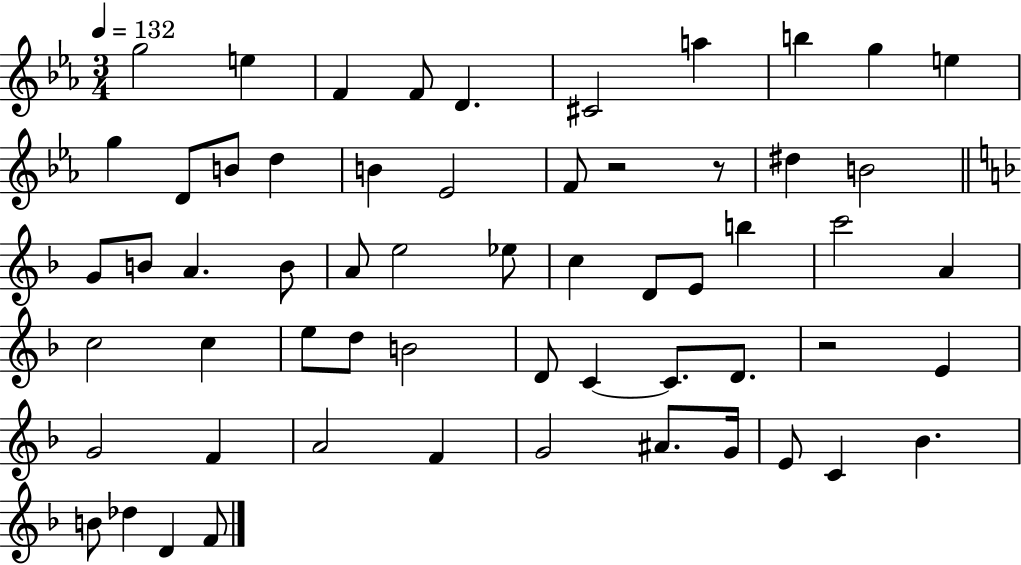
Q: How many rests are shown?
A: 3